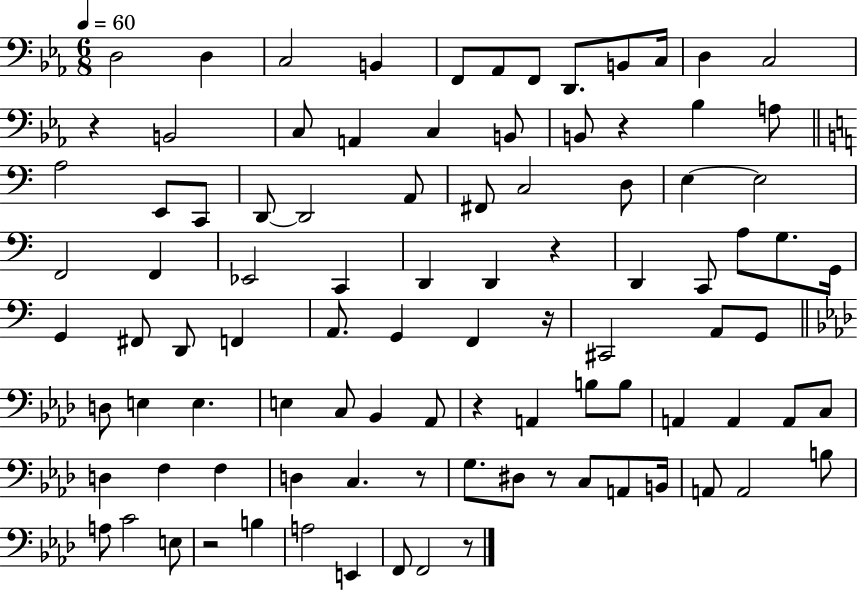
D3/h D3/q C3/h B2/q F2/e Ab2/e F2/e D2/e. B2/e C3/s D3/q C3/h R/q B2/h C3/e A2/q C3/q B2/e B2/e R/q Bb3/q A3/e A3/h E2/e C2/e D2/e D2/h A2/e F#2/e C3/h D3/e E3/q E3/h F2/h F2/q Eb2/h C2/q D2/q D2/q R/q D2/q C2/e A3/e G3/e. G2/s G2/q F#2/e D2/e F2/q A2/e. G2/q F2/q R/s C#2/h A2/e G2/e D3/e E3/q E3/q. E3/q C3/e Bb2/q Ab2/e R/q A2/q B3/e B3/e A2/q A2/q A2/e C3/e D3/q F3/q F3/q D3/q C3/q. R/e G3/e. D#3/e R/e C3/e A2/e B2/s A2/e A2/h B3/e A3/e C4/h E3/e R/h B3/q A3/h E2/q F2/e F2/h R/e